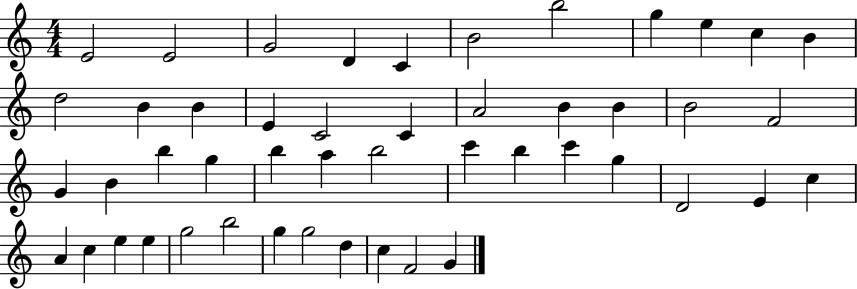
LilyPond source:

{
  \clef treble
  \numericTimeSignature
  \time 4/4
  \key c \major
  e'2 e'2 | g'2 d'4 c'4 | b'2 b''2 | g''4 e''4 c''4 b'4 | \break d''2 b'4 b'4 | e'4 c'2 c'4 | a'2 b'4 b'4 | b'2 f'2 | \break g'4 b'4 b''4 g''4 | b''4 a''4 b''2 | c'''4 b''4 c'''4 g''4 | d'2 e'4 c''4 | \break a'4 c''4 e''4 e''4 | g''2 b''2 | g''4 g''2 d''4 | c''4 f'2 g'4 | \break \bar "|."
}